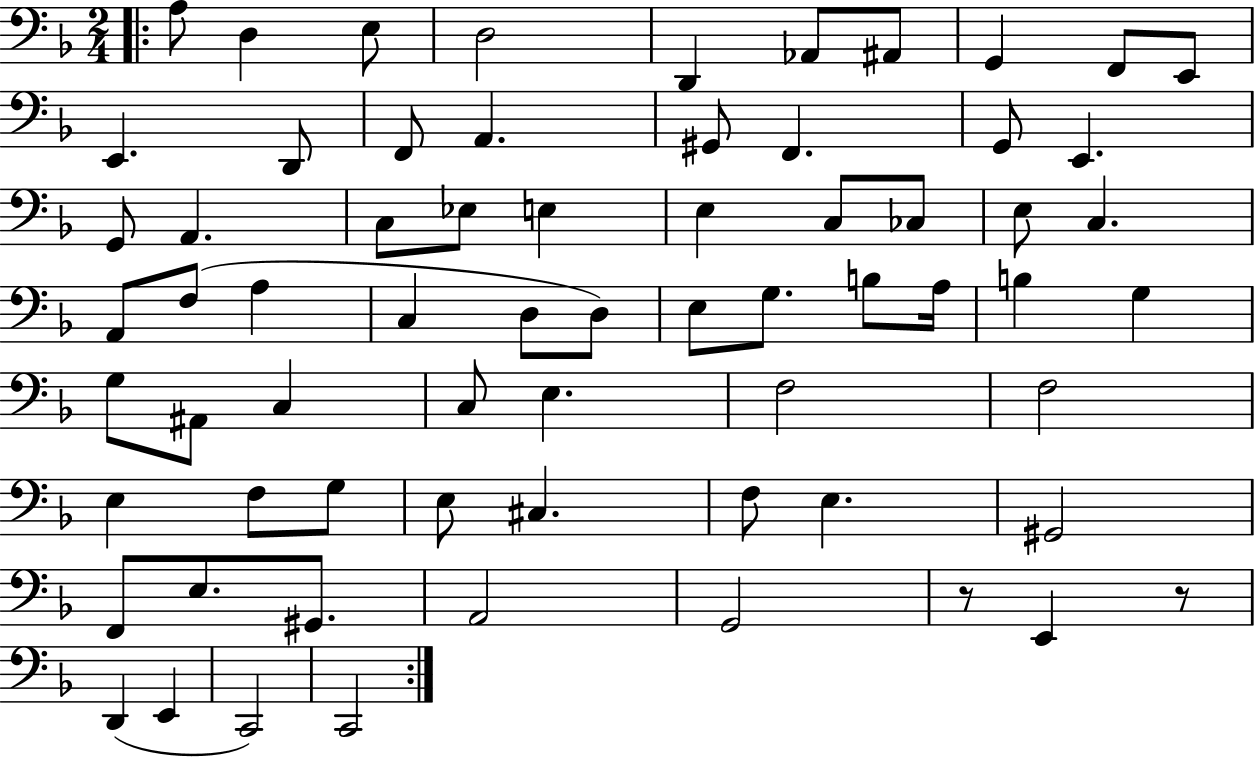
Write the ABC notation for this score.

X:1
T:
M:2/4
L:1/8
K:F clef=bass
|: A, D,2 E, | D,4 | D,,2 _A,, ^A,, | G,,2 F,, E,, |
E,,3 D,, | F,, A,,3 | ^G,, F,,3 | G,, E,,3 |
G,, A,,3 | C, _E, =E,2 | E,2 C, _C, | E, C,3 |
A,, (F, A,2 | C,2 D, D,) | E, G,3/2 =B, A,/2 | =B,2 G,2 |
G, ^A,, C,2 | C, E,3 | F,4 | F,4 |
E,2 F, G, | E, ^C,3 | F, E,3 | ^G,,4 |
F,, E,3/2 ^G,,3/2 | A,,4 | G,,4 | z E,,2 z |
(D,,2 E,,2 | C,,4) | C,,4 :|